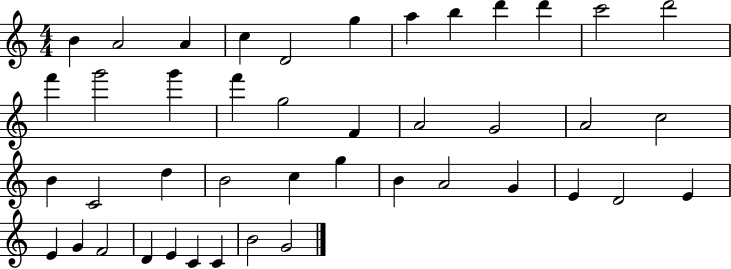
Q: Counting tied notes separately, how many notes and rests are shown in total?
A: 43